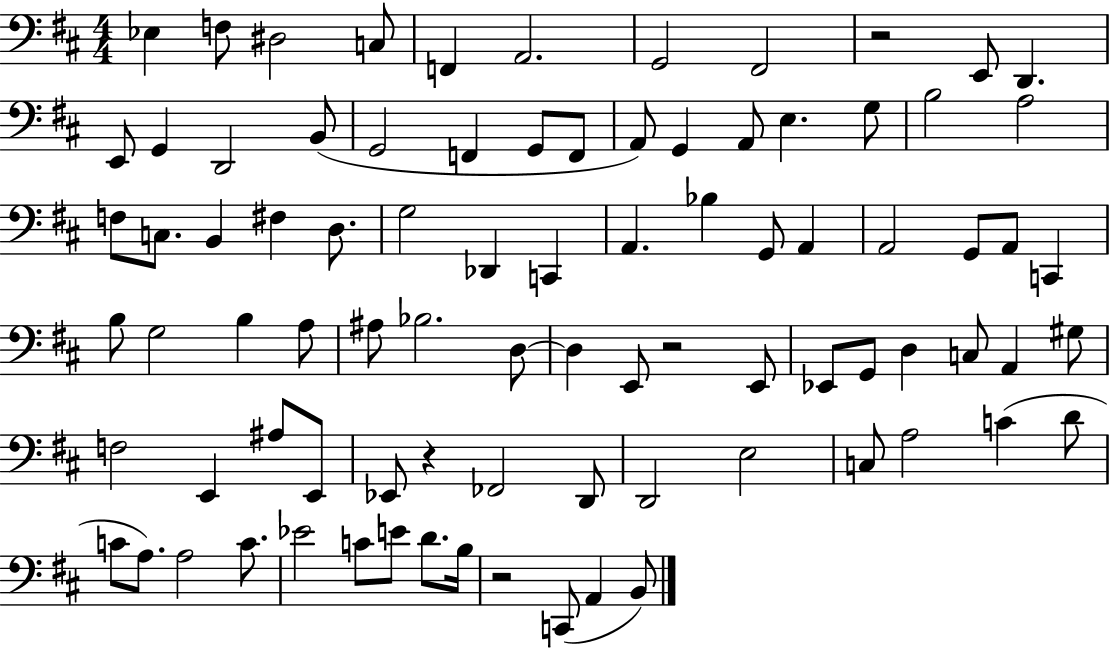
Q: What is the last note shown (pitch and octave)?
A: B2